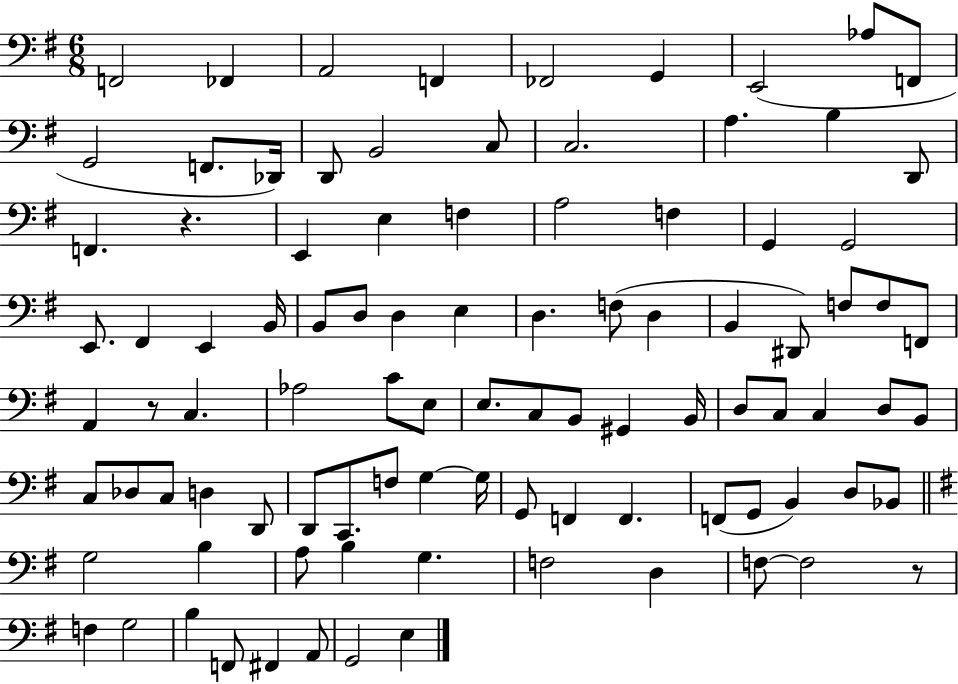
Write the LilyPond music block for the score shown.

{
  \clef bass
  \numericTimeSignature
  \time 6/8
  \key g \major
  f,2 fes,4 | a,2 f,4 | fes,2 g,4 | e,2( aes8 f,8 | \break g,2 f,8. des,16) | d,8 b,2 c8 | c2. | a4. b4 d,8 | \break f,4. r4. | e,4 e4 f4 | a2 f4 | g,4 g,2 | \break e,8. fis,4 e,4 b,16 | b,8 d8 d4 e4 | d4. f8( d4 | b,4 dis,8) f8 f8 f,8 | \break a,4 r8 c4. | aes2 c'8 e8 | e8. c8 b,8 gis,4 b,16 | d8 c8 c4 d8 b,8 | \break c8 des8 c8 d4 d,8 | d,8 c,8. f8 g4~ g16 | g,8 f,4 f,4. | f,8( g,8 b,4) d8 bes,8 | \break \bar "||" \break \key g \major g2 b4 | a8 b4 g4. | f2 d4 | f8~ f2 r8 | \break f4 g2 | b4 f,8 fis,4 a,8 | g,2 e4 | \bar "|."
}